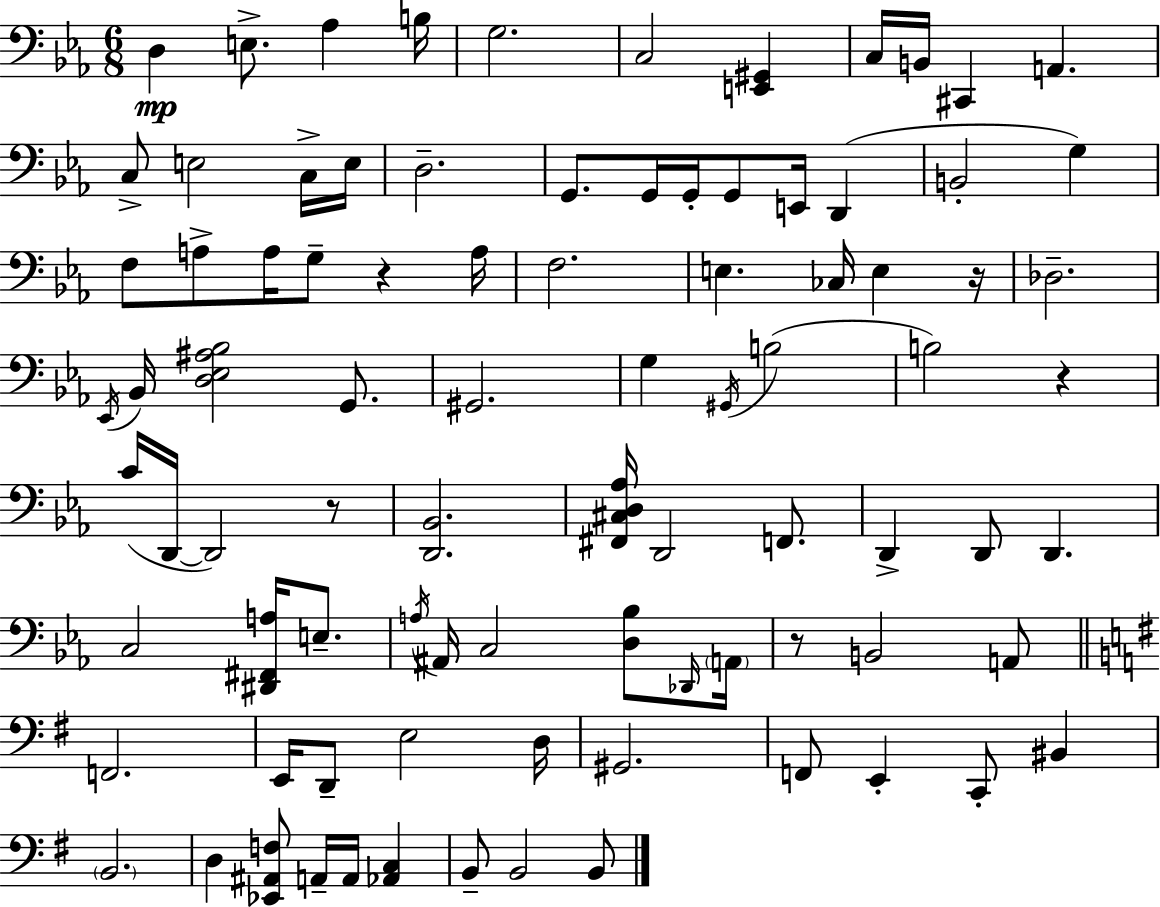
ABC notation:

X:1
T:
M:6/8
L:1/8
K:Cm clef=bass
!mp!D,2 !accent!=E,3/2 A,2 =B,/2 | G,6 | C,4 [=E,,^G,,]2 | C,/2 =B,,/2 ^C,,2 =A,,3 |
!accent!C, =E,4 !accent!C,/2 =E,/2 | !tenuto!D,6 | G,,3/2 G,,/2 .G,,/2 G,, =E,,/2 (D,,2 | .=B,,4 G,2) |
F, !accent!=A, =A,/2 !tenuto!G, z2 =A,/2 | F,6 | =E,3 _C,/2 =E,2 z/2 | !tenuto!_D,6 |
{/E,,/2} B,,/2 [D,E,^A,B,]4 G,,3/2 | ^G,,6 | G,2 {/^G,,/2} (=B,4 | =B,4) z2 |
(C/2 D,,/2- D,,4) z | [D,,B,,]6 | [^F,,^C,D,A,]/2 D,,4 =F,,3/2 | !accent!D,,2 D,, D,,3 |
C,4 [^D,,^F,,=A,]/2 !tenuto!=E,3/2 | {/=A,/2} ^A,,/2 C,4 [D,B,] {_D,,/2} =A,,/2 | z =B,,4 =A,, ||
K:G clef=bass
=F,,6 | E,,/2 !tenuto!D,, E,4 D,/2 | ^G,,6 | =F,, .E,,2 .C,, ^B,,2 |
B,,6 | D,2 [_E,,^A,,=F,] !tenuto!=A,,/2 =A,,/2 [_A,,C,]2 | !tenuto!B,, B,,4 B,, |]